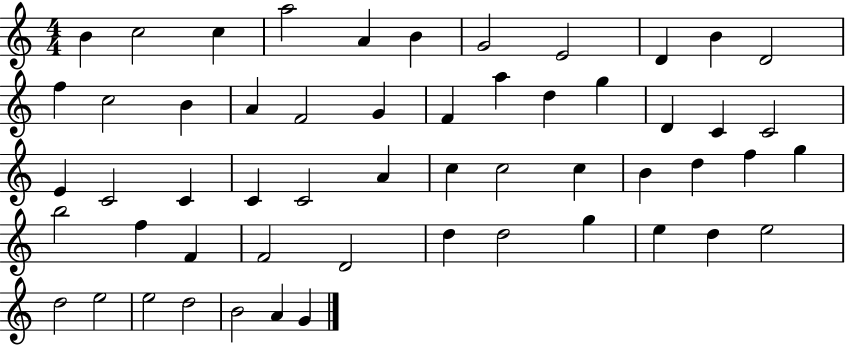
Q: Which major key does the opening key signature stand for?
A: C major